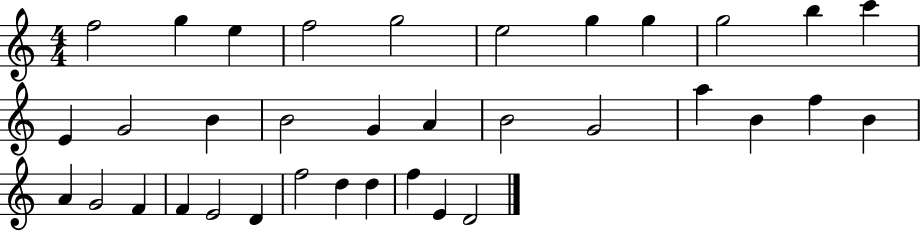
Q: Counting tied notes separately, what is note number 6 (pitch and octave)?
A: E5